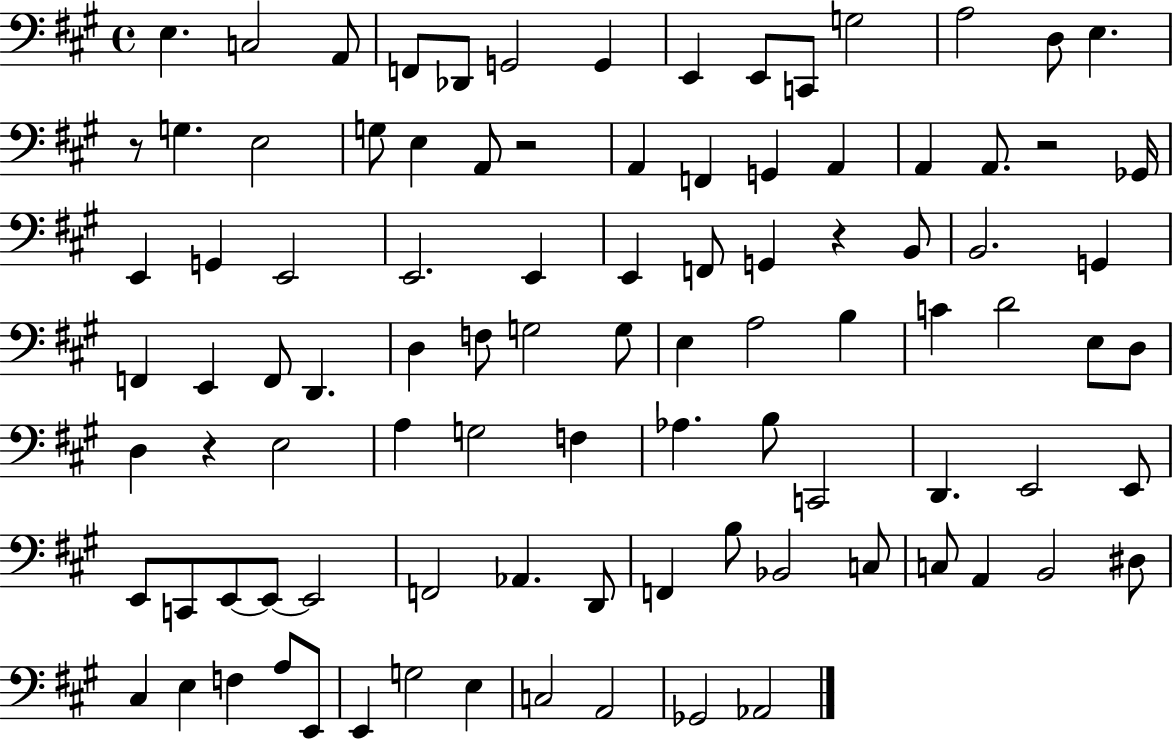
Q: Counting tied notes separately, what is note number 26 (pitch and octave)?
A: Gb2